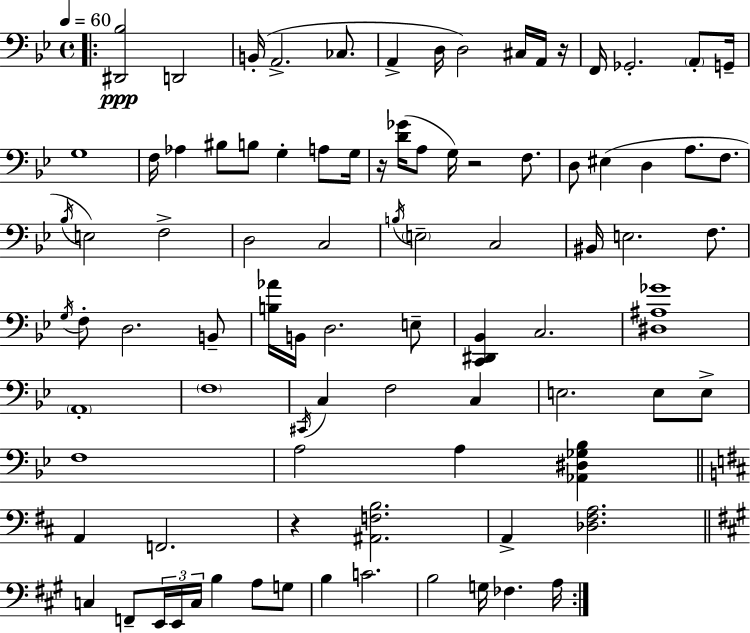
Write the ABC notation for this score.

X:1
T:
M:C
L:1/8
Q:1/4=60
K:Gm clef=bass
|: !ppp![^D,,B,]4 =D,,4 | (.=B,,/2 !accent!A,,6 _C,3/2 | !accent!A,,2 D,/2 D,4) ^C,/2 A,,/2 z/2 | F,,/2 ._G,,6 .A,, !tenuto!=G,,/2 |
G,8 | F,/2 _A,2 ^B, =B, .G,2 =A, G,/2 | z/2 ([D_G]/2 A, =G,/2) z4 F,3/2 | D, (^E,2 D,2 A,3/2 F,3/2 |
{/B,/2} =E,4) !accent!F,4 | D,4 C,4 | {/=B,/2} !tenuto!=E,4 C,4 | ^B,,/2 =E,6 F,3/2 |
{/G,/2} .F, D,6 !tenuto!=B,, | [=B,_A]/2 =B,,/2 D,6 !tenuto!=E, | [C,,^D,,B,,]2 C,6 | [^D,^A,_G]8 |
.A,,8 | F,8 | {/^C,,/2} =C,2 F,4 =C,2 | =E,6 =E, !accent!=E, |
F,8 | A,4 A,2 [_A,,^D,_G,B,]2 ||
K:Bm clef=bass
A,,2 =F,,6 | z2 [^A,,=F,B,]6 | !accent!A,,2 [_D,F,A,]6 ||
K:A clef=bass
=C,2 !tenuto!=F,, (3E,,/2 E,,/2 =C,/2 B,2 A, =G, | B,2 =C6 | B,4 =G,/2 _F,3 A,/2 :|